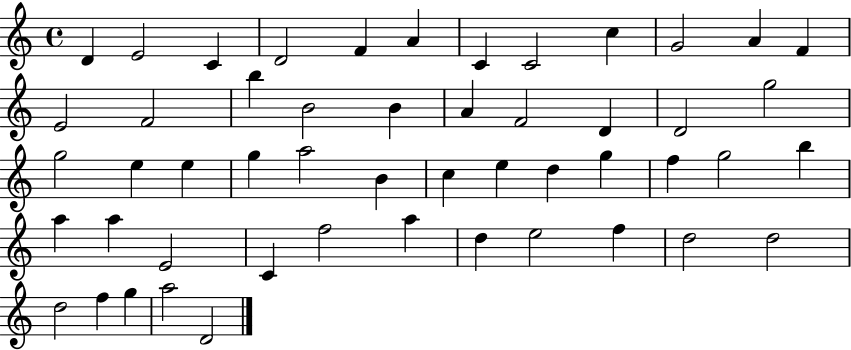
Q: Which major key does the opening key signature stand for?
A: C major